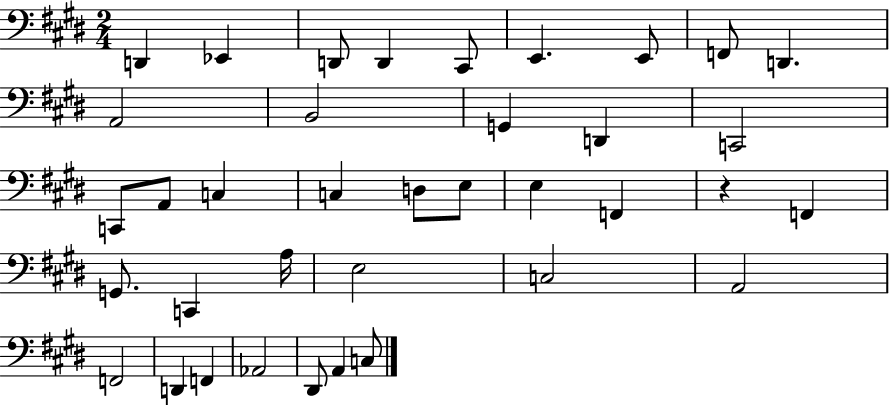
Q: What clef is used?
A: bass